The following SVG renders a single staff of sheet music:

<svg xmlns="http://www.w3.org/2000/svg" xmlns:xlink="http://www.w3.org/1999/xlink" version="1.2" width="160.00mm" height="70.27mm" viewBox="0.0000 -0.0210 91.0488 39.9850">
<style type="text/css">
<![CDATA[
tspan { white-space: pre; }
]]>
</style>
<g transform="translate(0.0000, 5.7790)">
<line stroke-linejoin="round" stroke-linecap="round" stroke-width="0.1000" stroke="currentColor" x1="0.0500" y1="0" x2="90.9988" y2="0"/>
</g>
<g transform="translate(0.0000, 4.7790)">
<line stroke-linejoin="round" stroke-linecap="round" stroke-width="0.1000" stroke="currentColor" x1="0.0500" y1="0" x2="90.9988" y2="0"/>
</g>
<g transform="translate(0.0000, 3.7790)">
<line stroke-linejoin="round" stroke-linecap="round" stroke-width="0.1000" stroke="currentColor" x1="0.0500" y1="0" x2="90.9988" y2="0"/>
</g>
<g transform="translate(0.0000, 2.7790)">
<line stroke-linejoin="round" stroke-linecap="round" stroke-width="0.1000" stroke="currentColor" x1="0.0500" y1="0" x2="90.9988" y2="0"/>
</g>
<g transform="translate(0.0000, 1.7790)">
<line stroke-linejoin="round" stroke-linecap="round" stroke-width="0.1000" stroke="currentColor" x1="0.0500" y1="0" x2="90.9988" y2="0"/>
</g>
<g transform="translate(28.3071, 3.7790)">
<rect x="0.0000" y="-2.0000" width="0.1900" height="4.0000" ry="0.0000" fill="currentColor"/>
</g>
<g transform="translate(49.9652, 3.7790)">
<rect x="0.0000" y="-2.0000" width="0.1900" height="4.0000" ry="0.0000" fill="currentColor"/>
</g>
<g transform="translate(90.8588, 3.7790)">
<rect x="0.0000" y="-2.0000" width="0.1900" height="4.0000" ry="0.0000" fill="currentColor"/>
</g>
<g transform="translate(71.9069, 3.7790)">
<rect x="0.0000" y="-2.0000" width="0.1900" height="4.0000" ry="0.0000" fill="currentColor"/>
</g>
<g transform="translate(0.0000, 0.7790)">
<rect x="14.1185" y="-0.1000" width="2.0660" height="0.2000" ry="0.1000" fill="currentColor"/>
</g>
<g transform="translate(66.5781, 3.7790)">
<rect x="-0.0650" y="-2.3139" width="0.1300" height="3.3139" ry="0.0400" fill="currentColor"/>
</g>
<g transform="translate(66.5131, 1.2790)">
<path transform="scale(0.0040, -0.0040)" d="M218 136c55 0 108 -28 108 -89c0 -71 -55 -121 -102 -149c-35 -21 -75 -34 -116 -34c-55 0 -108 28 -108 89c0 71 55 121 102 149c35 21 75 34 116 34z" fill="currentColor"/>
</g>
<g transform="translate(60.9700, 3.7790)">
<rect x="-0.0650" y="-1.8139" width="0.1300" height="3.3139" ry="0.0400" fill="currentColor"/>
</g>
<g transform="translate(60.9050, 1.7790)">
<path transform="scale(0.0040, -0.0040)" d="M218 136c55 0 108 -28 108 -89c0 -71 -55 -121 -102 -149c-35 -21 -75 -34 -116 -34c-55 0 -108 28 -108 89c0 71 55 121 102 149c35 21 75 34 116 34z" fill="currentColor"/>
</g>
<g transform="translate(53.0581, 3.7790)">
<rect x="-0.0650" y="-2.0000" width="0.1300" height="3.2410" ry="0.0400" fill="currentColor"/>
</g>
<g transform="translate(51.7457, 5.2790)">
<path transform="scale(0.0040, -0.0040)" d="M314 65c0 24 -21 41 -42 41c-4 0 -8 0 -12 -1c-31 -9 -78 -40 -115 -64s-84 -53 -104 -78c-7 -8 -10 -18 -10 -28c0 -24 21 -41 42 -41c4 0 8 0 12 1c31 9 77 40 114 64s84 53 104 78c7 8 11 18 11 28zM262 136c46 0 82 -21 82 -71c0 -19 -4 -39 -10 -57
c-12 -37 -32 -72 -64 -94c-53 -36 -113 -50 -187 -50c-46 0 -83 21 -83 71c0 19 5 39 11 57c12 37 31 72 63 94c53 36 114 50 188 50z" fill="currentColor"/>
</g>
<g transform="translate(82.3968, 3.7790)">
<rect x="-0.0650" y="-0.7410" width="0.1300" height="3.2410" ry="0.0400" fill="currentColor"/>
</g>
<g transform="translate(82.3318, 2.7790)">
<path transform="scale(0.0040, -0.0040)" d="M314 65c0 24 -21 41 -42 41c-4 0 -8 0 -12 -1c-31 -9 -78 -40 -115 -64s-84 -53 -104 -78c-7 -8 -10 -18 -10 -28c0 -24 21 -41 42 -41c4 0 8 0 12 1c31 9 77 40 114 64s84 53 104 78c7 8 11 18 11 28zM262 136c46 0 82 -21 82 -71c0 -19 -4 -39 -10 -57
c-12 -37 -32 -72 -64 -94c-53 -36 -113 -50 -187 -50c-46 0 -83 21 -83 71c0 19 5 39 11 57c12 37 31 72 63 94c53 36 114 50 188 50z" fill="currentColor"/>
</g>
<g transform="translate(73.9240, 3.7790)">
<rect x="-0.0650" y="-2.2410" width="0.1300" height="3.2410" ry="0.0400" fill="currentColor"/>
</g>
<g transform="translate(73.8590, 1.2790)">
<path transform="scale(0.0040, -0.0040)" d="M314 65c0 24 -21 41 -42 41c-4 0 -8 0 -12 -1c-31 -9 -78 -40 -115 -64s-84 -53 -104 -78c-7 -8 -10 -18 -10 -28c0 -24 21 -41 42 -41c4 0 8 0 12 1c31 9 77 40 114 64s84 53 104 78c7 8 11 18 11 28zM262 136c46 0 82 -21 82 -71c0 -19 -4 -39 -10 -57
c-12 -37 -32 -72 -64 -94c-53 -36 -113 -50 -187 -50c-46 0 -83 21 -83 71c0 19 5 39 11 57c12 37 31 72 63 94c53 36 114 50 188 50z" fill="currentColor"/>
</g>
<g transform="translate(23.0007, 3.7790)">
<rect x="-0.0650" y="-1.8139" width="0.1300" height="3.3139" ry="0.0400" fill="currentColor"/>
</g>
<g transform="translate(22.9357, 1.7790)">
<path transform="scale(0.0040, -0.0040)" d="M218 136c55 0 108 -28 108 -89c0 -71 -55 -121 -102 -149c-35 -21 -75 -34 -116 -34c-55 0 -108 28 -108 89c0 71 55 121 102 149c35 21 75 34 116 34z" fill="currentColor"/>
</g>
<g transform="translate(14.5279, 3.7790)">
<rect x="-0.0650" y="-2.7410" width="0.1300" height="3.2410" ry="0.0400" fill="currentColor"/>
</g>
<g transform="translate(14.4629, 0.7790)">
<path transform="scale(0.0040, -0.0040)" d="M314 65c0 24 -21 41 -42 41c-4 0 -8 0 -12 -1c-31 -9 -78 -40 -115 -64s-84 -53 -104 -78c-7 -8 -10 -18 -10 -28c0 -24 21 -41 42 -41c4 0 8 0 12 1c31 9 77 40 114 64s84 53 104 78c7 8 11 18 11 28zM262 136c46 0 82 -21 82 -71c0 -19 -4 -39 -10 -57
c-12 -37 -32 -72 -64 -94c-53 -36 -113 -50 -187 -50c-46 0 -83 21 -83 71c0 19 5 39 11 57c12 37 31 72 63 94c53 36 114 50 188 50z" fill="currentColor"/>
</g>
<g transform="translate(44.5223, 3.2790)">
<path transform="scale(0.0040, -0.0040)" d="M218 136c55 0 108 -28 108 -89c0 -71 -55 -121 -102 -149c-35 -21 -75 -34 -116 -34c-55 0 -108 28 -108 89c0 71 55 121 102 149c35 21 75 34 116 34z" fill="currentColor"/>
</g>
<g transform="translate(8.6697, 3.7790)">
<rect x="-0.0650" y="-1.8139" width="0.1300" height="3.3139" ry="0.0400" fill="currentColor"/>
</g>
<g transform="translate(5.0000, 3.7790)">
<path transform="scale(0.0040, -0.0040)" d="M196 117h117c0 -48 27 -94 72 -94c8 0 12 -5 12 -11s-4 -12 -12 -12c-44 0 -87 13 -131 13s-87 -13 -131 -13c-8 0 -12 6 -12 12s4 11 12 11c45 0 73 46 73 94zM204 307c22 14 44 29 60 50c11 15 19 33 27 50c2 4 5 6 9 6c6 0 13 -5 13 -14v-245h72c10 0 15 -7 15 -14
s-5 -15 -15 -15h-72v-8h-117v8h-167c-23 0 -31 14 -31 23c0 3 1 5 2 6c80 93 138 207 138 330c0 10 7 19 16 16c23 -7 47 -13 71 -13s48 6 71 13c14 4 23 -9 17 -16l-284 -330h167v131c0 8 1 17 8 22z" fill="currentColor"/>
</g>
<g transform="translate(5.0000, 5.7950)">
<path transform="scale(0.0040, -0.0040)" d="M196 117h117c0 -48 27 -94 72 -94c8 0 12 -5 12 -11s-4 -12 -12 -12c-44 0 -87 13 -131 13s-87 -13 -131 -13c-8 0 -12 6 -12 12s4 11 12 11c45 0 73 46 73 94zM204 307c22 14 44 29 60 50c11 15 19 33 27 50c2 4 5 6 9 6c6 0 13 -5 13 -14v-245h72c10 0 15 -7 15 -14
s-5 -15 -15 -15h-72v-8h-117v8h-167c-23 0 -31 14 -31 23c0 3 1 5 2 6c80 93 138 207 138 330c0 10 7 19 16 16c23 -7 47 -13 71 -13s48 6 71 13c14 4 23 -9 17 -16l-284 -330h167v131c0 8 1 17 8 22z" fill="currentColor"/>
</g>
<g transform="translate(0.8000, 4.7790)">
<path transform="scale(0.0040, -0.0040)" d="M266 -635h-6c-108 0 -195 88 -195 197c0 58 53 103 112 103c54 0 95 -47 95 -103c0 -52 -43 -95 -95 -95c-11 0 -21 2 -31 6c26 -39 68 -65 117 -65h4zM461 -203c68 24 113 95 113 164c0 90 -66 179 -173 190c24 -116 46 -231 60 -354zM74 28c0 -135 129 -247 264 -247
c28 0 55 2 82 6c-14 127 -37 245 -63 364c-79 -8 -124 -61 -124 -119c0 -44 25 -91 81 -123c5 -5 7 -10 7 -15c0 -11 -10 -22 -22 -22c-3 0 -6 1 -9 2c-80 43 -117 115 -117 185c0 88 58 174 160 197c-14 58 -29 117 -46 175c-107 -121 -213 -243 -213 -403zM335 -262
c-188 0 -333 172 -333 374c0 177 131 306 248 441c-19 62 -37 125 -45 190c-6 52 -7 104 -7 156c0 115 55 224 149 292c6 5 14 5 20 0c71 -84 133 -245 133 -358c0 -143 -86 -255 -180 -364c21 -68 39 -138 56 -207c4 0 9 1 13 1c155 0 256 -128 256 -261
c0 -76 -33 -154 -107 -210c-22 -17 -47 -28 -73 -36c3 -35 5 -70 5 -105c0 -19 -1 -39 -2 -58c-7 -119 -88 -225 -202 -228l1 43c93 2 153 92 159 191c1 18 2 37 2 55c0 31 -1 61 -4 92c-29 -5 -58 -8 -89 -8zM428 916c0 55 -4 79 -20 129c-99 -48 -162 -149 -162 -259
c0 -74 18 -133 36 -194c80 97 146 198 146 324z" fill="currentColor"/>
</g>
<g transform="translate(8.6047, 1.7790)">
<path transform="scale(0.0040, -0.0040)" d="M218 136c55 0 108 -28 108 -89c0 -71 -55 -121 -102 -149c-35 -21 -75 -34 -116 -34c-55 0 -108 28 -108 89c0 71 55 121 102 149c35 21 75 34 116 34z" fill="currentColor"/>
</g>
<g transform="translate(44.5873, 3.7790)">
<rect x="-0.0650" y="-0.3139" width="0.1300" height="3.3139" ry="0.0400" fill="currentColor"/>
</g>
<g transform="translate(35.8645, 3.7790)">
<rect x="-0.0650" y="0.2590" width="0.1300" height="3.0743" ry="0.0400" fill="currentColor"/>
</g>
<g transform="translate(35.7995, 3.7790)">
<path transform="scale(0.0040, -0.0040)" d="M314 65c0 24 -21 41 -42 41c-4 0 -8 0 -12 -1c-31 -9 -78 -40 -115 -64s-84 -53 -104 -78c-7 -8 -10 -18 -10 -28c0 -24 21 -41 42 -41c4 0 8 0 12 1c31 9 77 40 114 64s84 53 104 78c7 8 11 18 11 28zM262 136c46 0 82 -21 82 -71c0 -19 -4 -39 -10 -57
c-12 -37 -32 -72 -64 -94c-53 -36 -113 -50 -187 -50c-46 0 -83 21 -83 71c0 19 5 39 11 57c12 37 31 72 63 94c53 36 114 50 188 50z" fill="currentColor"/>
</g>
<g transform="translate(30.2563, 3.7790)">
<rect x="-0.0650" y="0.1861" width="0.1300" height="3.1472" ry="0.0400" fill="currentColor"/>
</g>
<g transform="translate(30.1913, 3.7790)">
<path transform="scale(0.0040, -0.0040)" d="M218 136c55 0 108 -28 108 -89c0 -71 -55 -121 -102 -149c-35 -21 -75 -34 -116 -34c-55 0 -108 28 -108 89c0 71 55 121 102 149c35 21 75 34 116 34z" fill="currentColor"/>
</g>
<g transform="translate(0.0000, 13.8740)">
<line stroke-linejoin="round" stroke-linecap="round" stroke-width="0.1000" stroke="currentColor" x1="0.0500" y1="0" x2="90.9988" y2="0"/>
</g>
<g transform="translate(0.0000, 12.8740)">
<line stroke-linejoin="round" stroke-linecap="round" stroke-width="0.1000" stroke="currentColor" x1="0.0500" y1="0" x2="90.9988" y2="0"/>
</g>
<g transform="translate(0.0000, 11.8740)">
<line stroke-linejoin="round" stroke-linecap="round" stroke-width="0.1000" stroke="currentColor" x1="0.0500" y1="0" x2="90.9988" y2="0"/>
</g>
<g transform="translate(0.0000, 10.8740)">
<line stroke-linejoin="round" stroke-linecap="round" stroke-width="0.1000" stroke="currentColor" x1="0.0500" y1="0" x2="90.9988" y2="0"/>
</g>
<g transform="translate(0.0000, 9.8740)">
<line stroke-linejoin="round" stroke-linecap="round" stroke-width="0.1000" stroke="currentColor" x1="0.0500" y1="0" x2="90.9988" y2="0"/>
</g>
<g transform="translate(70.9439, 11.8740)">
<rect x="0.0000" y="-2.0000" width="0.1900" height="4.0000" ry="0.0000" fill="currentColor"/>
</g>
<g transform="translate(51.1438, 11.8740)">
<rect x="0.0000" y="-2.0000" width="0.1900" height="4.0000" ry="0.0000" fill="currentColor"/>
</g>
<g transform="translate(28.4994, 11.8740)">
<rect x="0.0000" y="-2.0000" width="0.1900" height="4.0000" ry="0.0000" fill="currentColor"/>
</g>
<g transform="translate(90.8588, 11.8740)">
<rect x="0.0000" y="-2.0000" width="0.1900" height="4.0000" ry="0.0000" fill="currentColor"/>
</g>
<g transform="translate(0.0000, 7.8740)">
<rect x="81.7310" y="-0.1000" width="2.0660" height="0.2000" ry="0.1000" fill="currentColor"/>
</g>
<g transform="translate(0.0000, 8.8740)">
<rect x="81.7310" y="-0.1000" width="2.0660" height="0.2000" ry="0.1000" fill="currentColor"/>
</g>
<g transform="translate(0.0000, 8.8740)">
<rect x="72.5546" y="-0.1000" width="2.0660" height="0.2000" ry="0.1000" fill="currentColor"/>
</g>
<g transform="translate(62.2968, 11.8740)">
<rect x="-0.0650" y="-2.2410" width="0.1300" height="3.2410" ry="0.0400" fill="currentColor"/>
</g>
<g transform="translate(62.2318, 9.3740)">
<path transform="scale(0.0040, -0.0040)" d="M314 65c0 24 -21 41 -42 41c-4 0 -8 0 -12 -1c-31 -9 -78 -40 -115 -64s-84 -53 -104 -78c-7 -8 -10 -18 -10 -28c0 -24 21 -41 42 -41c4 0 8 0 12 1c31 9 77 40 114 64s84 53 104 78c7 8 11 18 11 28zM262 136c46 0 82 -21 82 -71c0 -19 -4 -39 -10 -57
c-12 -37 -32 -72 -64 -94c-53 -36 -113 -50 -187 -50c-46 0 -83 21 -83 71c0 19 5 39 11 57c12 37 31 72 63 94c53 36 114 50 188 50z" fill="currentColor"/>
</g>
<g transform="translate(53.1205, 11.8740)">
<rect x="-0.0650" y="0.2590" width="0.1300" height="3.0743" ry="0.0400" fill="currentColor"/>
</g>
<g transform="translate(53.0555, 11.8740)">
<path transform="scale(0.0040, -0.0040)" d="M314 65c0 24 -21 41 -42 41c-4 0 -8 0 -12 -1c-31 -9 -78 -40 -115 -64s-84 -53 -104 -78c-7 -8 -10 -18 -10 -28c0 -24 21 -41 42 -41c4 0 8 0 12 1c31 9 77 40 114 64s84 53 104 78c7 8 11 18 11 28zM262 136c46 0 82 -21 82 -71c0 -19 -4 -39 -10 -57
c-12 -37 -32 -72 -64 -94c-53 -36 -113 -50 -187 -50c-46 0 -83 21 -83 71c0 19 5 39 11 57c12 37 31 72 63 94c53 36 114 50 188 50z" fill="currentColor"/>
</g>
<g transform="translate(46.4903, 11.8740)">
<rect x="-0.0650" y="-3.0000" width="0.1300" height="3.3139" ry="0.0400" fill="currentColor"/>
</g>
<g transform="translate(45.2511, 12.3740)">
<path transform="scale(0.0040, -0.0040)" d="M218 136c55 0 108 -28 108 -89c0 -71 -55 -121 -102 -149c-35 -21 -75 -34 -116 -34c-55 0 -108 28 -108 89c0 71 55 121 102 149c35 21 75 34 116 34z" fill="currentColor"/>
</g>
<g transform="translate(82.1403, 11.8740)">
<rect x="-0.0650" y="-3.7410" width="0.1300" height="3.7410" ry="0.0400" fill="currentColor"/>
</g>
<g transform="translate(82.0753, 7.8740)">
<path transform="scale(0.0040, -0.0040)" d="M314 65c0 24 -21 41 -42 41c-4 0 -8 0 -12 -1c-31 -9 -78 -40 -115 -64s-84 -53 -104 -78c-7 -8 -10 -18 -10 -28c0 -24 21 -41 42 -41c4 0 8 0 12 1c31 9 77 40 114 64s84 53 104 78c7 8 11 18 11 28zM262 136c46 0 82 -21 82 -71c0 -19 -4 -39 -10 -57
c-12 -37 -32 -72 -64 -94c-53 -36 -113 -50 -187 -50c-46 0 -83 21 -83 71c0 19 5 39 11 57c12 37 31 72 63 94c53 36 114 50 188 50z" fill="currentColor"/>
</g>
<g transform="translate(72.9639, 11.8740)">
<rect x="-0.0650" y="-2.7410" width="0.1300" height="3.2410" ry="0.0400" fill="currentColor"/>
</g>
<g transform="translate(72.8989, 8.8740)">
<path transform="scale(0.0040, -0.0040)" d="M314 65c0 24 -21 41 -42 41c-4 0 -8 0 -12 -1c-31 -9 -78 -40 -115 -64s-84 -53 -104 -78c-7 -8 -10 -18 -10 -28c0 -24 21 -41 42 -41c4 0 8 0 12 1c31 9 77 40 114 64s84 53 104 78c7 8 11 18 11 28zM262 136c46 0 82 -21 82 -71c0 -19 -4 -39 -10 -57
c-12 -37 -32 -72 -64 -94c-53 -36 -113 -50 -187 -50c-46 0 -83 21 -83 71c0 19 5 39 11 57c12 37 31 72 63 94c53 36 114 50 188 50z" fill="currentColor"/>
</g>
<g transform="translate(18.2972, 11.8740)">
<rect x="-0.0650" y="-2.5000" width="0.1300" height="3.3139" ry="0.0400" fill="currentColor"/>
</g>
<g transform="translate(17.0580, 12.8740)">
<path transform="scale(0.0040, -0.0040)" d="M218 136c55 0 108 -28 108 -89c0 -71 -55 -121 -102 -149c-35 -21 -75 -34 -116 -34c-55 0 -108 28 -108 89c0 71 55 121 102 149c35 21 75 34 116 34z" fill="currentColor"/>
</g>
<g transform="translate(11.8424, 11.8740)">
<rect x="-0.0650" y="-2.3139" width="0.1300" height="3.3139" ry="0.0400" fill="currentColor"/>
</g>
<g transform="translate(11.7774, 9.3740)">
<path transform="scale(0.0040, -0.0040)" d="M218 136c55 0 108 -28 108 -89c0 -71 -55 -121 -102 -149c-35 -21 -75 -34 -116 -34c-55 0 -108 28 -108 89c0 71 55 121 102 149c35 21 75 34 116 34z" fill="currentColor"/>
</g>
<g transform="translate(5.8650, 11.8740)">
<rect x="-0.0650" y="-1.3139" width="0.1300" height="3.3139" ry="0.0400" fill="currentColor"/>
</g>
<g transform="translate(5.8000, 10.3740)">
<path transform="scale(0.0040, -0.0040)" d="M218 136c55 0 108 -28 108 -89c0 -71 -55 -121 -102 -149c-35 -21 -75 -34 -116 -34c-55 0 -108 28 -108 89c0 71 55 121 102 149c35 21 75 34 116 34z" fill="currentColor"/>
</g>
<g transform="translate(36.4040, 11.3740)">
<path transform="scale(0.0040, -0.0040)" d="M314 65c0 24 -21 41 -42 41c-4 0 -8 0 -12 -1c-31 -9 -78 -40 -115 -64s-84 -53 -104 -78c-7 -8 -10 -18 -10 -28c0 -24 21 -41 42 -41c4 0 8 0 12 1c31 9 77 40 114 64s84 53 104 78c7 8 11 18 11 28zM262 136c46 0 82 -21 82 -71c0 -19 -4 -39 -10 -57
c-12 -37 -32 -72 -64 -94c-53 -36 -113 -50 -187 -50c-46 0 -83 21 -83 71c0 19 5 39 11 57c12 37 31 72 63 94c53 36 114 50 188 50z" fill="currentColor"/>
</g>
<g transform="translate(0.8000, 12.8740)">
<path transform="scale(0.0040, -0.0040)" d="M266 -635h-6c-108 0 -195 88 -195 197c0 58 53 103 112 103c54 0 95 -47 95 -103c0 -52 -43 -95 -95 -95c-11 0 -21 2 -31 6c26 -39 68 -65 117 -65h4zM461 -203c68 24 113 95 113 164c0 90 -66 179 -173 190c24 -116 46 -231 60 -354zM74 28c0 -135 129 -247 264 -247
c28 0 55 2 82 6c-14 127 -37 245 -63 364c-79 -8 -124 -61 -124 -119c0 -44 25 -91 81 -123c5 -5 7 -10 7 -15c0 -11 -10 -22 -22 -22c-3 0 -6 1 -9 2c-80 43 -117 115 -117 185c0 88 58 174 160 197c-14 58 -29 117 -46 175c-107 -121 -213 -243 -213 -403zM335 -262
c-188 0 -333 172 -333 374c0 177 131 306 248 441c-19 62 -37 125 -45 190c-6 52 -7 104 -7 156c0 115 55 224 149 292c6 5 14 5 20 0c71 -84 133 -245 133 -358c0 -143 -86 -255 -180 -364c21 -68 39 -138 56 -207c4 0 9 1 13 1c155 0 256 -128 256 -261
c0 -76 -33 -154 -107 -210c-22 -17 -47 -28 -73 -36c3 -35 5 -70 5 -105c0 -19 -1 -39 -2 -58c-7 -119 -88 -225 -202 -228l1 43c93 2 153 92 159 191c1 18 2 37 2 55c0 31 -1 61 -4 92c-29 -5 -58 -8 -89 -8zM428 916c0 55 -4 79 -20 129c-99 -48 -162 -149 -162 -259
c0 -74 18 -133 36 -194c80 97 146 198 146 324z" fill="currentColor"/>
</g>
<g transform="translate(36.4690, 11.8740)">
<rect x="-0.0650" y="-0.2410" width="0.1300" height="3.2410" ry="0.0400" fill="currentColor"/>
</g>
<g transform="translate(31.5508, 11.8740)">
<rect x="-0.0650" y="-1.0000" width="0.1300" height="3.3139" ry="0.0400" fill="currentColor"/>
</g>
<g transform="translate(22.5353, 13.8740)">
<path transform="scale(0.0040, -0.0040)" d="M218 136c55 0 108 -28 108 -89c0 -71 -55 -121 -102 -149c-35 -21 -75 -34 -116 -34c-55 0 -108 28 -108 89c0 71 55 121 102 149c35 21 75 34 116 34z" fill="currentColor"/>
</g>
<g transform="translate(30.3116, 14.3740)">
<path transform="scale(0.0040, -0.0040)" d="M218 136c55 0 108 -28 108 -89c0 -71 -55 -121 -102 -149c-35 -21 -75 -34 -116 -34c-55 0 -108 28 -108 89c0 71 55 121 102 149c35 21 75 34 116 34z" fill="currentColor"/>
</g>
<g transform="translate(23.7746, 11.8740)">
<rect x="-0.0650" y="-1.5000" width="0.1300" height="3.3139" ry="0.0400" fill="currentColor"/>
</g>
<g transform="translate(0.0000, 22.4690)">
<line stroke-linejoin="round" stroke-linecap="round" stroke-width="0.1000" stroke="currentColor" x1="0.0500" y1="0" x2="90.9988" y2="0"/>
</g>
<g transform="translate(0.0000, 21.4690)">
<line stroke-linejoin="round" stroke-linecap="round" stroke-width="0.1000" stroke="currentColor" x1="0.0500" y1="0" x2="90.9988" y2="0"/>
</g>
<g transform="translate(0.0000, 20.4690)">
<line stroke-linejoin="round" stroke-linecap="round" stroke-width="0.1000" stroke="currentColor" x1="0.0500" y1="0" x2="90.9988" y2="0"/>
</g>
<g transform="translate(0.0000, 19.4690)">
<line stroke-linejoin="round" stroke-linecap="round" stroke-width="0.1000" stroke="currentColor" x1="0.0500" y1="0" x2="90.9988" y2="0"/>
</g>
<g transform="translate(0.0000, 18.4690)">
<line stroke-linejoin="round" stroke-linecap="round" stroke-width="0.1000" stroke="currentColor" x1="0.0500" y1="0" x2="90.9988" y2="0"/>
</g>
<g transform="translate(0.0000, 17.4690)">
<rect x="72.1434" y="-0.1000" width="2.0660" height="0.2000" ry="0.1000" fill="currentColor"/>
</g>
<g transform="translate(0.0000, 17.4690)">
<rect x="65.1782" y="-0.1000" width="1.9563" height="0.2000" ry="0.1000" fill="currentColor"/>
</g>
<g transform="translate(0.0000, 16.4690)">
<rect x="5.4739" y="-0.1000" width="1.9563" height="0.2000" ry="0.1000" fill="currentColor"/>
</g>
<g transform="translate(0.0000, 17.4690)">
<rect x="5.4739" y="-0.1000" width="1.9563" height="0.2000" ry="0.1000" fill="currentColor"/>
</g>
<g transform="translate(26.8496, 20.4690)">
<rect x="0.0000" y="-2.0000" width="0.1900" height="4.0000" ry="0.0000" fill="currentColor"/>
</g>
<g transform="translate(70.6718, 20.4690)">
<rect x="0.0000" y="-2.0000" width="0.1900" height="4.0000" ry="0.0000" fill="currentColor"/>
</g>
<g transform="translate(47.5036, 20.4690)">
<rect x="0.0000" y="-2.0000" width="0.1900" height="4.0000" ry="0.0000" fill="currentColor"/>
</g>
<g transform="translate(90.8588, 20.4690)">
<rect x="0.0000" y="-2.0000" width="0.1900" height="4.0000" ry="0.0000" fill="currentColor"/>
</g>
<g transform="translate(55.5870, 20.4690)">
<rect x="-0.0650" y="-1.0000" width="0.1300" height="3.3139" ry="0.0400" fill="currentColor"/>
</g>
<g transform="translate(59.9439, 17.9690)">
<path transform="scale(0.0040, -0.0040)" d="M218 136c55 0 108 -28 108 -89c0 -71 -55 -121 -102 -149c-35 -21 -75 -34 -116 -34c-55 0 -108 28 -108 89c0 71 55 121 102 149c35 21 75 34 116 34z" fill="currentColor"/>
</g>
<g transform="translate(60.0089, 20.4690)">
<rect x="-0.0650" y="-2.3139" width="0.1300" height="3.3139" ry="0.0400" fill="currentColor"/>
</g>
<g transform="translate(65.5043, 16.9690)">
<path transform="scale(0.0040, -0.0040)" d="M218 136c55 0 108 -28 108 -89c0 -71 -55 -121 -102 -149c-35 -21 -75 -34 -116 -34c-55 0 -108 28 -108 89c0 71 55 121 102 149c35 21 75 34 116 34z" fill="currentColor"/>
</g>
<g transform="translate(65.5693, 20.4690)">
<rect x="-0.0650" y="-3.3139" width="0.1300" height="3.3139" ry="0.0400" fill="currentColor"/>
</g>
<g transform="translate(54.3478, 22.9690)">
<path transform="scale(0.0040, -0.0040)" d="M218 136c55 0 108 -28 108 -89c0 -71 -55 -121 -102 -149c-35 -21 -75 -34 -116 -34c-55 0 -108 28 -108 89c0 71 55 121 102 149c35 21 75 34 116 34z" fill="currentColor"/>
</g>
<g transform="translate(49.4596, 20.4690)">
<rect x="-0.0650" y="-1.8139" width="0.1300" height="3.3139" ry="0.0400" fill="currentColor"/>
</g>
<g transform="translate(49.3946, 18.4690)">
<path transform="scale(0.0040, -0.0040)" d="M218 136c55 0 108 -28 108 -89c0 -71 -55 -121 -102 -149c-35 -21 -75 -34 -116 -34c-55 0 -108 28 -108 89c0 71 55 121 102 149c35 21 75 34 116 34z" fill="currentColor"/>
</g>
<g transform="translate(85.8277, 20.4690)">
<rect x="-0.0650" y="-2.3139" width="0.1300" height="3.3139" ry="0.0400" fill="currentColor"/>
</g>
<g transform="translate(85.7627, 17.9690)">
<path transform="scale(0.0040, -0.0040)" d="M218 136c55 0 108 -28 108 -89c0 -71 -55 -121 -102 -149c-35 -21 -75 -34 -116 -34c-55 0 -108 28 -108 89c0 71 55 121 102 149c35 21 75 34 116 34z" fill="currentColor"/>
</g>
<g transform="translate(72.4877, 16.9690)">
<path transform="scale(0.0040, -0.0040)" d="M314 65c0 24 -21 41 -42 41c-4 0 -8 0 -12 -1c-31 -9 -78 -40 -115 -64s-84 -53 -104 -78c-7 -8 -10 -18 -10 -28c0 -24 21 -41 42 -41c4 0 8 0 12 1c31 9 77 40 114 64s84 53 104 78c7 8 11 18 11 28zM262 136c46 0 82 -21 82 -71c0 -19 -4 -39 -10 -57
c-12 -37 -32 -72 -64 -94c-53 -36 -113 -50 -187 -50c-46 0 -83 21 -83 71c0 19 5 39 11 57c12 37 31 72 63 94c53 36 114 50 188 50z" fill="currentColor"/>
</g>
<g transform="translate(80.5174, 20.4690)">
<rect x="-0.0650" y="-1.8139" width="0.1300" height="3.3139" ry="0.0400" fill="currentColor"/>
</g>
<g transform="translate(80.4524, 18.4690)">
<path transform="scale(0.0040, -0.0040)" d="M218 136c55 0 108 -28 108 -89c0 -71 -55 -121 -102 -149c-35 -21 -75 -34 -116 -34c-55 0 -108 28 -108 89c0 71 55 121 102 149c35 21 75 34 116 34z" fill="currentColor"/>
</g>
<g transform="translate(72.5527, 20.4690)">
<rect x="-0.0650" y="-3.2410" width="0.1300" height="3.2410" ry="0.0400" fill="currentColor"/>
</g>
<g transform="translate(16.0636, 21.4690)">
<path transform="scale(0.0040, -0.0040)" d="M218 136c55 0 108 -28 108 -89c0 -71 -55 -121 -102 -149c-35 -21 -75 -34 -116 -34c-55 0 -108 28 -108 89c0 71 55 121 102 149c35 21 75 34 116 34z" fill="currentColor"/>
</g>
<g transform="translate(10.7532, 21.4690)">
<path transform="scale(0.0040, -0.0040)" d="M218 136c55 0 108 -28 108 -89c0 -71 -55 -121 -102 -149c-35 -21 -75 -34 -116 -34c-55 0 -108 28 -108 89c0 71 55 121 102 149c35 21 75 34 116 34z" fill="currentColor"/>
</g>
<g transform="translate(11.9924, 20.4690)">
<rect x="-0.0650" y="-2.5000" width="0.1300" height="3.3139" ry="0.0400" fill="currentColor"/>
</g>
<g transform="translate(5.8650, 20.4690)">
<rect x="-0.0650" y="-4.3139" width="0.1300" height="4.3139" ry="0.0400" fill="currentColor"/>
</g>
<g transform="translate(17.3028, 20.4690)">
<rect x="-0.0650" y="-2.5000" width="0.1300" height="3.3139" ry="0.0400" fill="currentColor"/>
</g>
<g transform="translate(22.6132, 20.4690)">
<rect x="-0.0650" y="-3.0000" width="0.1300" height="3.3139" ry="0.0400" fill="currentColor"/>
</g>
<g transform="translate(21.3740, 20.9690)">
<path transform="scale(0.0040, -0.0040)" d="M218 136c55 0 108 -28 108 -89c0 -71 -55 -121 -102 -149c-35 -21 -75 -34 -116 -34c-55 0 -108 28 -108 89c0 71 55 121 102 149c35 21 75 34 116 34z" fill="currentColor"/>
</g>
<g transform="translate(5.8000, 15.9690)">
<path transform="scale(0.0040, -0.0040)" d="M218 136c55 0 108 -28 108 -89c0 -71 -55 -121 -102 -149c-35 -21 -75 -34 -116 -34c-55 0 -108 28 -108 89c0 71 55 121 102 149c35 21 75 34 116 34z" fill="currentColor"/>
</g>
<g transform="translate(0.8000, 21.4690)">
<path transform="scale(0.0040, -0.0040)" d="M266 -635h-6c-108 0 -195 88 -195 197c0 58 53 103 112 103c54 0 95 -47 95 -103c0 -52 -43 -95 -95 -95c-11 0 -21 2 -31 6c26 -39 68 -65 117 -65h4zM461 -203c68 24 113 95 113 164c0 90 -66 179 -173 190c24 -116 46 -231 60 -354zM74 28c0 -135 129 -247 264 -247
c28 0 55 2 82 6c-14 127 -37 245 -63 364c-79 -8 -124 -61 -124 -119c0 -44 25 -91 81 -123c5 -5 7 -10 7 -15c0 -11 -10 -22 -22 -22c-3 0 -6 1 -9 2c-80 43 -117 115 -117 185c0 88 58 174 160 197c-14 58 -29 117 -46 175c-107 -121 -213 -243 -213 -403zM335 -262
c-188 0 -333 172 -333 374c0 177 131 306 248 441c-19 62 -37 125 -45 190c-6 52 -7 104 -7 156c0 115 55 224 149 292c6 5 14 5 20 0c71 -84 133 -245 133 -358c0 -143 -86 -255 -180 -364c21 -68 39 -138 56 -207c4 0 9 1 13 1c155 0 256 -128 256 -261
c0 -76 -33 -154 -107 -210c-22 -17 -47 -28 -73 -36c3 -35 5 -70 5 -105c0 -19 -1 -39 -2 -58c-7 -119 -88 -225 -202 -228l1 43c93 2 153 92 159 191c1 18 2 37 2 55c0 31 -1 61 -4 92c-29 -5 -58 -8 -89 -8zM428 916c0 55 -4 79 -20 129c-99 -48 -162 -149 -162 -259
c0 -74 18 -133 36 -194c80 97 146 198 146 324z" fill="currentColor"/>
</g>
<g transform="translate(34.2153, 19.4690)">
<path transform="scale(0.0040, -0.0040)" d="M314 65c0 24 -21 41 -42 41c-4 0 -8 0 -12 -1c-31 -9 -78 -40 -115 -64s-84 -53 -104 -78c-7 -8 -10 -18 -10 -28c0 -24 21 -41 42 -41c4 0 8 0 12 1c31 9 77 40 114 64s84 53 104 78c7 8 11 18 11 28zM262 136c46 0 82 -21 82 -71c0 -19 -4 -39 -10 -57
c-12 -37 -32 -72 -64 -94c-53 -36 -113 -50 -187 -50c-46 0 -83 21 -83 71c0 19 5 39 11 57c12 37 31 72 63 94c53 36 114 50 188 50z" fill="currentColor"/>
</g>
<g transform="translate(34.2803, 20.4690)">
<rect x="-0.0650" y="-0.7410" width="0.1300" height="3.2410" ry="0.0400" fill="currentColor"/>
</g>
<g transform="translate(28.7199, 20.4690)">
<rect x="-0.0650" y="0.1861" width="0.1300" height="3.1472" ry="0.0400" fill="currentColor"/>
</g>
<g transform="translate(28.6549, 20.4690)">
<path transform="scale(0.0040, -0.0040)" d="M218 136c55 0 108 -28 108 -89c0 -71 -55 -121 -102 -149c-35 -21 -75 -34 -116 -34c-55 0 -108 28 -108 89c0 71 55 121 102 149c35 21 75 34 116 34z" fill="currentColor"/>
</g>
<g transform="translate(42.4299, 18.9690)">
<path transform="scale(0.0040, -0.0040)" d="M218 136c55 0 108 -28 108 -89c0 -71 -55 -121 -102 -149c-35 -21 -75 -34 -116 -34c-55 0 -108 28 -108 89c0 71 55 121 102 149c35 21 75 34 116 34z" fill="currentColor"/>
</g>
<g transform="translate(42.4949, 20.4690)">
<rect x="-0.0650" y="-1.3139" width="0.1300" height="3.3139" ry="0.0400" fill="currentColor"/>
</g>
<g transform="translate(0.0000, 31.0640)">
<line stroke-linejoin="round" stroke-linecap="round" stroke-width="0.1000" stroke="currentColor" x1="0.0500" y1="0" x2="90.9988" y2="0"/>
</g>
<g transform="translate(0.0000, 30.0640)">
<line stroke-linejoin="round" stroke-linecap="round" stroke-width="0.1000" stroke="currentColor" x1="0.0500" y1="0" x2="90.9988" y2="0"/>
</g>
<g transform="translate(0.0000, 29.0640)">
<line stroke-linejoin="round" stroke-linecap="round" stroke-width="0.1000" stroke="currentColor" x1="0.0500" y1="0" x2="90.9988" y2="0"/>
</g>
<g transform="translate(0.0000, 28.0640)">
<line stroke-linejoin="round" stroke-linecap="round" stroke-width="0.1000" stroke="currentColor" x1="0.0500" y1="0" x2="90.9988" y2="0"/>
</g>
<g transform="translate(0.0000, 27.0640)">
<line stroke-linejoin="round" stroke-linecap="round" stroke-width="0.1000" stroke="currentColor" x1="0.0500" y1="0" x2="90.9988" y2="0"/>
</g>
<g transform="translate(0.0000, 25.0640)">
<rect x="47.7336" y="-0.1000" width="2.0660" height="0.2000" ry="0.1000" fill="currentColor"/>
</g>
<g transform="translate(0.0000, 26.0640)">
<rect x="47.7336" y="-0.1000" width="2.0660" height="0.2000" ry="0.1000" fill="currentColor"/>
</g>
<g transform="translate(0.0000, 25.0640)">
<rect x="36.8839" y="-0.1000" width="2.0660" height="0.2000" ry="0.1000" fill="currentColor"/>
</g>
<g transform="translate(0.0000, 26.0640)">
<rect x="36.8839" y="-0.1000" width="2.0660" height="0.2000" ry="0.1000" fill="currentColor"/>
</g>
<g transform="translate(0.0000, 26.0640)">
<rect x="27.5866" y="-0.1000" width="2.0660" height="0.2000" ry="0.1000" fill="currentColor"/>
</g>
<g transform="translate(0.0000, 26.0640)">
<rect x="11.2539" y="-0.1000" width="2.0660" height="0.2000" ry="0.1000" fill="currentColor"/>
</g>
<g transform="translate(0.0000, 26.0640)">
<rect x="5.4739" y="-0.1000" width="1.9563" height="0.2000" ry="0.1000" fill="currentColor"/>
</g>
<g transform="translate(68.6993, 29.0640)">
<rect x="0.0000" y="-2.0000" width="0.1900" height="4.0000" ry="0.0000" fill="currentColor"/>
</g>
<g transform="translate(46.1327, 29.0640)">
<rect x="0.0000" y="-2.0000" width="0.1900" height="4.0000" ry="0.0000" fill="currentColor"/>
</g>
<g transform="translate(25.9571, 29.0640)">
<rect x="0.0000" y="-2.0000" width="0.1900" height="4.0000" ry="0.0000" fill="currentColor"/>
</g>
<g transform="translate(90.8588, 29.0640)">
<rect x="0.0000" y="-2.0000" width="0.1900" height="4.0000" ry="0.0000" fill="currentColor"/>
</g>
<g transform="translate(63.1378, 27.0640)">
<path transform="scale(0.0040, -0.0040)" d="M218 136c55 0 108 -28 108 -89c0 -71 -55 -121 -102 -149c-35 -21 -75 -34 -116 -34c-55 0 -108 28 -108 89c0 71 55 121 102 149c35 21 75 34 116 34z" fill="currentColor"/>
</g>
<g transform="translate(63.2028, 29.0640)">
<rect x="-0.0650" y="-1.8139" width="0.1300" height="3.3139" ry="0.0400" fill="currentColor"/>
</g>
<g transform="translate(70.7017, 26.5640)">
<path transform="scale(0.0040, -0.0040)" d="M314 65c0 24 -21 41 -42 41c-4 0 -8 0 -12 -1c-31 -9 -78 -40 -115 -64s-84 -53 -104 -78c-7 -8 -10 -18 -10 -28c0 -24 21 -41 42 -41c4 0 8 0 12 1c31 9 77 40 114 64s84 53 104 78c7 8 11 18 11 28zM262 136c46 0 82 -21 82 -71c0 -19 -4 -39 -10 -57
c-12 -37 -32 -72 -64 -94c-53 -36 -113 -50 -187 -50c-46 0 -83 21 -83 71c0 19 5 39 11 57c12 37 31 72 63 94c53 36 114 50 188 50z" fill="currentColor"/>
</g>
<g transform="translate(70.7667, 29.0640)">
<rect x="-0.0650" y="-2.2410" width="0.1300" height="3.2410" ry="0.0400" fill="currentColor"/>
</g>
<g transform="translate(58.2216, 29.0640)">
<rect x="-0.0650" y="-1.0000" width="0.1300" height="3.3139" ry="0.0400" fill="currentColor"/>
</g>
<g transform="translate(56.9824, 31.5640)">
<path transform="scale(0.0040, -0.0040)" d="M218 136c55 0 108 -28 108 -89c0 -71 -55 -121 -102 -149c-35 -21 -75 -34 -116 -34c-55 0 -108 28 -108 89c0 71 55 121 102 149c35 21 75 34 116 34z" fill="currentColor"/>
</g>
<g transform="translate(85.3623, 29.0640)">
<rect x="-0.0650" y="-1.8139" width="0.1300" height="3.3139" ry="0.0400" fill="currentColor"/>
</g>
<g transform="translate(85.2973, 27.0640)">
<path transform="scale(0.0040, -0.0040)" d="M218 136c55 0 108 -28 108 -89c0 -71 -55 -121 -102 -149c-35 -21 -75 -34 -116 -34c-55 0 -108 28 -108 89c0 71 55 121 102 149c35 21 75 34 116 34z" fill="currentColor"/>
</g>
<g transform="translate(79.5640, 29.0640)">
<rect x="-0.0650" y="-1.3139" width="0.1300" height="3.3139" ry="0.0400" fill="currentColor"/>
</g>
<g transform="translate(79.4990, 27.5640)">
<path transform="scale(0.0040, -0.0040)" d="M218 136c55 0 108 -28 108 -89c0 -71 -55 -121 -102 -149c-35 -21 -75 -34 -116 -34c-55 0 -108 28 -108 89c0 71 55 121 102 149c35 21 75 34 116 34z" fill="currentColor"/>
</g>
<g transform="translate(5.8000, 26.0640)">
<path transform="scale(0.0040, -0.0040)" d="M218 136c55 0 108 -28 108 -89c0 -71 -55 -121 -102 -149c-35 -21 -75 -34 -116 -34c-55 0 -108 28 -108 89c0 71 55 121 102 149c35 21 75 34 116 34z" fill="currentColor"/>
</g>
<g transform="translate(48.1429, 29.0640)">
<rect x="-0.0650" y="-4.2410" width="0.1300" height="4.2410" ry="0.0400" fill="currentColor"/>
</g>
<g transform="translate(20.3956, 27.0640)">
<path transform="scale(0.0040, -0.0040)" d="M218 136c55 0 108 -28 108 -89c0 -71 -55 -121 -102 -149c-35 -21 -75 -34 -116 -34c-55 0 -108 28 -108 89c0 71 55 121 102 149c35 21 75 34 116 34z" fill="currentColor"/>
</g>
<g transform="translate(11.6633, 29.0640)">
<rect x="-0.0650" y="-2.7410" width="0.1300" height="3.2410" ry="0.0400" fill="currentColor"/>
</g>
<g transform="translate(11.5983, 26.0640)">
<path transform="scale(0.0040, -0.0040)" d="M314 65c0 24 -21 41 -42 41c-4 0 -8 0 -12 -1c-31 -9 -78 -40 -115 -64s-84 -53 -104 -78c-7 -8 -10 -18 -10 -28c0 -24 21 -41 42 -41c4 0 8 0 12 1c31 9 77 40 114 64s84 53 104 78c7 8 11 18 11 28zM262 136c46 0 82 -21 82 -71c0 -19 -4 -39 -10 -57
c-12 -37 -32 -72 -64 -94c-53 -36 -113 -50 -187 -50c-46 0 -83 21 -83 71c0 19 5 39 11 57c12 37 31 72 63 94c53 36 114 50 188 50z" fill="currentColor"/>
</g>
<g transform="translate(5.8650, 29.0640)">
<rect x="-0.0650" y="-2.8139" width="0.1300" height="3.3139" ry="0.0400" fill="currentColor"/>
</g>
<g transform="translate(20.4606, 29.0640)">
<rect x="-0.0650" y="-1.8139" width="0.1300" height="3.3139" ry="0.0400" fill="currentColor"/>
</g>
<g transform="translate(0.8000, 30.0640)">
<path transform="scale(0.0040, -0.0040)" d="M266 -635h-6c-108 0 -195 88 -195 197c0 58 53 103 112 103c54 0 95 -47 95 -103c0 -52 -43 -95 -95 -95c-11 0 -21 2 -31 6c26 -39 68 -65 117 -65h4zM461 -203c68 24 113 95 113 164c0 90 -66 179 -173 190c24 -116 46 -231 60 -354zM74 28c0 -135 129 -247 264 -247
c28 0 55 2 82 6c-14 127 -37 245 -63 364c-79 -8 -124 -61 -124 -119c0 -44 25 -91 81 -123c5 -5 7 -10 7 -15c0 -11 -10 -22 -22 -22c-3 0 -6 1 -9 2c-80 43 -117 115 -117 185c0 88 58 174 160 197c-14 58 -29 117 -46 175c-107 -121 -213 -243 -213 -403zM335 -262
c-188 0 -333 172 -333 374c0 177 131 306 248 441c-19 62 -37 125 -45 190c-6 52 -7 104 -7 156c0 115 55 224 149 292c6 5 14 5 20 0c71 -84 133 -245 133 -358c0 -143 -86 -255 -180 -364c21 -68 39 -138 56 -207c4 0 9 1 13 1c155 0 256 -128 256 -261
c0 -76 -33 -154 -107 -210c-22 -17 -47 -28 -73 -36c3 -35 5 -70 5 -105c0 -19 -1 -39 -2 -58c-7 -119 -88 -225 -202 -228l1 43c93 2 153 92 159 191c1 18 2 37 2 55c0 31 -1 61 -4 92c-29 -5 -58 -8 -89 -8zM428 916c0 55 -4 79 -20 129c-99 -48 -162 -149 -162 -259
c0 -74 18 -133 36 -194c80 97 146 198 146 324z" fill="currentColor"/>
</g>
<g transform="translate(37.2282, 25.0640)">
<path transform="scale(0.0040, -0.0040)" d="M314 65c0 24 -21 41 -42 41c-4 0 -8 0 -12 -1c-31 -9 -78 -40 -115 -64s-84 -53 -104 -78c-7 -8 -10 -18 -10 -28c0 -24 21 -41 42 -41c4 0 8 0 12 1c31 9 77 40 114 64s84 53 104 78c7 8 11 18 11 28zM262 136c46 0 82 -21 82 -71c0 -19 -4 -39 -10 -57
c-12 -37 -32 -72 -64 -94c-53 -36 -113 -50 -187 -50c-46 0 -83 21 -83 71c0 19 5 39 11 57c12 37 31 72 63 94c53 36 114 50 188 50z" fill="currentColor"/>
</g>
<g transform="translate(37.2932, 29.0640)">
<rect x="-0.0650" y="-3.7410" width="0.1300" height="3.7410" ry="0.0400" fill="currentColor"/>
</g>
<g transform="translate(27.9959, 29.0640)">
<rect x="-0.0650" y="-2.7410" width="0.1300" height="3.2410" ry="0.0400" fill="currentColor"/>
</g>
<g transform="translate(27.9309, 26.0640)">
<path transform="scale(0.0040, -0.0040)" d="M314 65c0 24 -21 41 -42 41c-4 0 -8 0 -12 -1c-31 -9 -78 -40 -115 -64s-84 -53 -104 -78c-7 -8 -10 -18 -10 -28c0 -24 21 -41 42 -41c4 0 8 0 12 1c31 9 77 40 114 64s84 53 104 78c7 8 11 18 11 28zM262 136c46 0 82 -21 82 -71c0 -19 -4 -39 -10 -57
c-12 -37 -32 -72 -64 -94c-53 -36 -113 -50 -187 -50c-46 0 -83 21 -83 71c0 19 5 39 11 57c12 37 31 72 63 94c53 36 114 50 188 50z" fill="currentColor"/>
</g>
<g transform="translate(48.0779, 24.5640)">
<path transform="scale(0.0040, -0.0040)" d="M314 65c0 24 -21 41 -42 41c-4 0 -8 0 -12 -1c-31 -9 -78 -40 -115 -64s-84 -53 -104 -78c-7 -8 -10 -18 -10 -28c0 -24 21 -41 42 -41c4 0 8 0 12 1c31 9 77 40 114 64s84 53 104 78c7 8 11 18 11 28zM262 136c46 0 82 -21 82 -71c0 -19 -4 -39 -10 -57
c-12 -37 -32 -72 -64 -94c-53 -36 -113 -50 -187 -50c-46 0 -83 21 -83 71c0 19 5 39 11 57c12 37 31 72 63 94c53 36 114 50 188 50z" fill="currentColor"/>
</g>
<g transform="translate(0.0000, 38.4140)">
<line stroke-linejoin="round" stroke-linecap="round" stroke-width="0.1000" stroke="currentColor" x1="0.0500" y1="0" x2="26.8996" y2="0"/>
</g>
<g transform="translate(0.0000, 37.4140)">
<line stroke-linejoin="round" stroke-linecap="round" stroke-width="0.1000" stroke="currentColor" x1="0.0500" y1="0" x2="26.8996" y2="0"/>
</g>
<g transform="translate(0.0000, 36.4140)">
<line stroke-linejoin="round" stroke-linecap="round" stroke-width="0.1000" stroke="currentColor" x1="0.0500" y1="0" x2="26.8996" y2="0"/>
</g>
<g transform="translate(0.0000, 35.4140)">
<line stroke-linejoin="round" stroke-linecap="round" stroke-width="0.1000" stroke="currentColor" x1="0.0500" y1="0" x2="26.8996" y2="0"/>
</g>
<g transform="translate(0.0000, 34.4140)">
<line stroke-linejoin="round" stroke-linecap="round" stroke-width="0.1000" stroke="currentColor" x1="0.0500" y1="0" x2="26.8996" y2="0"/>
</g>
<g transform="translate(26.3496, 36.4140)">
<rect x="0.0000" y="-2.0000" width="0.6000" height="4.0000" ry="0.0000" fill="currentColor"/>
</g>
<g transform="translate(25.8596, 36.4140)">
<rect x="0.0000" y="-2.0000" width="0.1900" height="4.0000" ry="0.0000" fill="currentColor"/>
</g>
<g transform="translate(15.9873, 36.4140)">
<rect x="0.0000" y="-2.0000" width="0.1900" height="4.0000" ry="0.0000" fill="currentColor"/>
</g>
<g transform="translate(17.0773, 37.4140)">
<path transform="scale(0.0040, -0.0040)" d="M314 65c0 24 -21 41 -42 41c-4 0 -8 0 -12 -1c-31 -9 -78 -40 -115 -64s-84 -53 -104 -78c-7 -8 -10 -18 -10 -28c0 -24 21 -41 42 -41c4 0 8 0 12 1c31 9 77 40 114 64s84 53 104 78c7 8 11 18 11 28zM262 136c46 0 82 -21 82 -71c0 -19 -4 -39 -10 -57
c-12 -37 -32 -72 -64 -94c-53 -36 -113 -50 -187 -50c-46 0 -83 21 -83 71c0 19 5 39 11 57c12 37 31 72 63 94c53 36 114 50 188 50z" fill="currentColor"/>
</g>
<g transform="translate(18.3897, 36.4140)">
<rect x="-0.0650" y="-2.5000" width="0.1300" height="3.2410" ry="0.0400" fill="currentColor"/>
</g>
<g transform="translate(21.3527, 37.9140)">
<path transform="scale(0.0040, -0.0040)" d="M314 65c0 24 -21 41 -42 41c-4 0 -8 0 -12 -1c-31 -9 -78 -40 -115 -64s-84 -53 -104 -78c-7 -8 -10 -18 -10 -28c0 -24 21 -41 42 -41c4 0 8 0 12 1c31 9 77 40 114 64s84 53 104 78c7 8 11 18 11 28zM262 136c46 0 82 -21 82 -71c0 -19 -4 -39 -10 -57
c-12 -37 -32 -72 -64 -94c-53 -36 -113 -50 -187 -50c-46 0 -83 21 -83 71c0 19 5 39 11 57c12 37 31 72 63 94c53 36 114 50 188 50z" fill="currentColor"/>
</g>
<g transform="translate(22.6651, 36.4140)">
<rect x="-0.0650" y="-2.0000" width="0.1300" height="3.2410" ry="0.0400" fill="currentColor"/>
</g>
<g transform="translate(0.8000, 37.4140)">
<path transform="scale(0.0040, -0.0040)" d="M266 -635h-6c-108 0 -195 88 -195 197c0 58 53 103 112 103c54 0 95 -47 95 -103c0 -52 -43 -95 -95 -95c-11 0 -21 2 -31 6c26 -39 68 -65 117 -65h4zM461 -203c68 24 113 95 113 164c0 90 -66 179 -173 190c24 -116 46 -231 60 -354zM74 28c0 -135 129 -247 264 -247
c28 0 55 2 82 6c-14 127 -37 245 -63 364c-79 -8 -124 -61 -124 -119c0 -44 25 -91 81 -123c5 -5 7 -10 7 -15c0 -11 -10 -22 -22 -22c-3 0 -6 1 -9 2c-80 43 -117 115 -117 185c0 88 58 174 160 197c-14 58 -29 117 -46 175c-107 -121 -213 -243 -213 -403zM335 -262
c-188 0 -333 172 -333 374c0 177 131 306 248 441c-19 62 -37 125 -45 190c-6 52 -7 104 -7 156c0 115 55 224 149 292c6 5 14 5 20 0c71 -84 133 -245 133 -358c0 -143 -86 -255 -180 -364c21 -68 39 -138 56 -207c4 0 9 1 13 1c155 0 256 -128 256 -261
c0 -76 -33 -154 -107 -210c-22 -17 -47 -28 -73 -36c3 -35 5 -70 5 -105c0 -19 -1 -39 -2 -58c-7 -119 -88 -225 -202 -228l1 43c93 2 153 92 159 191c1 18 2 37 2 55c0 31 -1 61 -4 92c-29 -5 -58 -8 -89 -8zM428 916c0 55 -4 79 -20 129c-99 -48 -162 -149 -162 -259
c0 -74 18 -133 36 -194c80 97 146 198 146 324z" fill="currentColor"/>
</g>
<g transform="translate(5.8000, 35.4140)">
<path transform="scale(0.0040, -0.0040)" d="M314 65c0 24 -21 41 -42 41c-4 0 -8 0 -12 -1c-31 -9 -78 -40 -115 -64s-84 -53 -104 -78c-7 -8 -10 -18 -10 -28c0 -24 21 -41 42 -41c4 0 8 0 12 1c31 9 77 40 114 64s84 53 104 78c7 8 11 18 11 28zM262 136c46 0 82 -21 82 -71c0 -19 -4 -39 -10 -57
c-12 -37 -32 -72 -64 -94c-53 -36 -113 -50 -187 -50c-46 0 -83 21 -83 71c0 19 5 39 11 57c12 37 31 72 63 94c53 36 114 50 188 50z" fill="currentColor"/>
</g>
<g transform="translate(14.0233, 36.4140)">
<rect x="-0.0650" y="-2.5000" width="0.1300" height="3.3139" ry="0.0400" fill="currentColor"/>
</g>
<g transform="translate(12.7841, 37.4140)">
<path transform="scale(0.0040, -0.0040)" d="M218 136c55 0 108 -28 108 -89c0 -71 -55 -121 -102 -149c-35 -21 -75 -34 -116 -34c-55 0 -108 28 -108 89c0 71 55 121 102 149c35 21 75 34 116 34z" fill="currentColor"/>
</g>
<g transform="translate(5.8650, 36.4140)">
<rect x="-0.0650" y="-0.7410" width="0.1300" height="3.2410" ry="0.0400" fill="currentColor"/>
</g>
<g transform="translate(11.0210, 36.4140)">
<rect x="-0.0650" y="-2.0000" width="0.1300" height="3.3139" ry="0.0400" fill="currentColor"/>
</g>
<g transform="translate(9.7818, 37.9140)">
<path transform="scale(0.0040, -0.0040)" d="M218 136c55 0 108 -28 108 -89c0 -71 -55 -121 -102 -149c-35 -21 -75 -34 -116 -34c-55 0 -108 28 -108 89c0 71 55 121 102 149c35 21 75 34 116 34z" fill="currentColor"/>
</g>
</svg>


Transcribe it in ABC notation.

X:1
T:
M:4/4
L:1/8
K:C
f2 a4 f2 | B2 B4 c2 | F4 f2 g2 | g4 d4 |
e2 g2 G2 E2 | D2 c4 A2 | B4 g4 | a4 c'4 |
d'2 G2 G2 A2 | B2 d4 e2 | f2 D2 g2 b2 | b4 f2 g2 |
a2 a4 f2 | a4 c'4 | d'4 D2 f2 | g4 e2 f2 |
d4 F2 G2 | G4 F4 |]